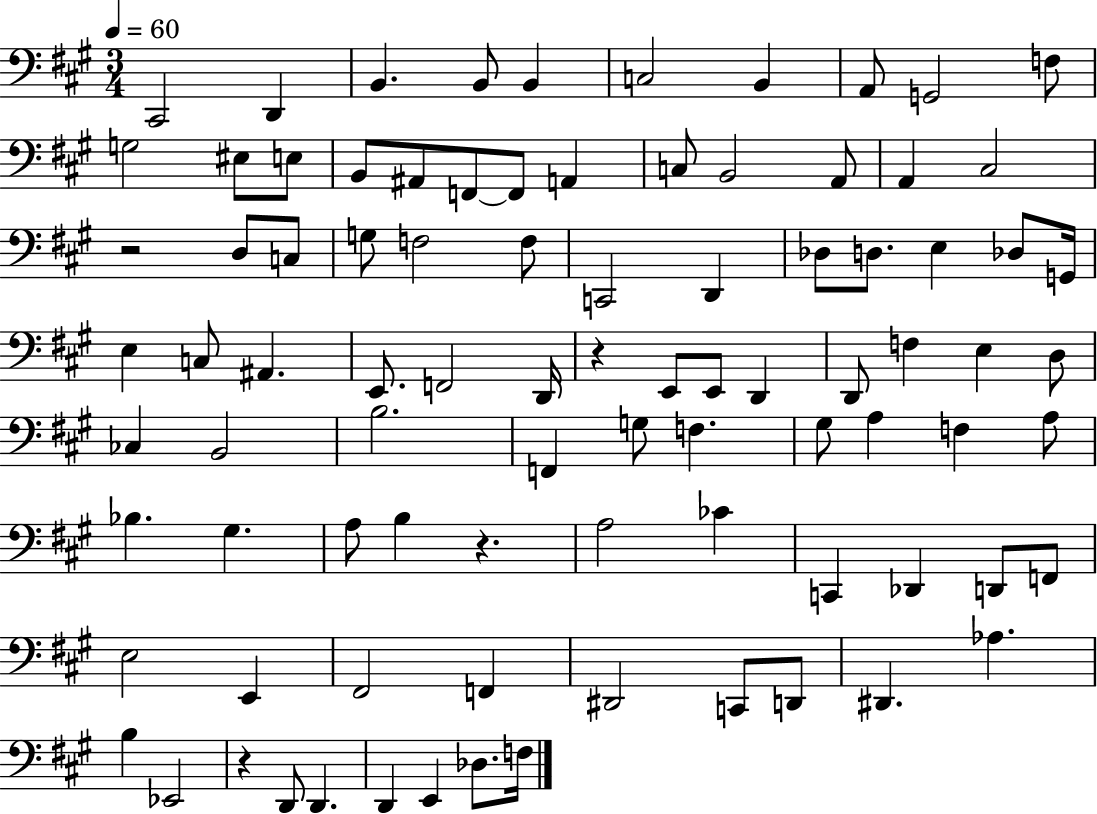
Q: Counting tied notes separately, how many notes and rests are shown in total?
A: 89